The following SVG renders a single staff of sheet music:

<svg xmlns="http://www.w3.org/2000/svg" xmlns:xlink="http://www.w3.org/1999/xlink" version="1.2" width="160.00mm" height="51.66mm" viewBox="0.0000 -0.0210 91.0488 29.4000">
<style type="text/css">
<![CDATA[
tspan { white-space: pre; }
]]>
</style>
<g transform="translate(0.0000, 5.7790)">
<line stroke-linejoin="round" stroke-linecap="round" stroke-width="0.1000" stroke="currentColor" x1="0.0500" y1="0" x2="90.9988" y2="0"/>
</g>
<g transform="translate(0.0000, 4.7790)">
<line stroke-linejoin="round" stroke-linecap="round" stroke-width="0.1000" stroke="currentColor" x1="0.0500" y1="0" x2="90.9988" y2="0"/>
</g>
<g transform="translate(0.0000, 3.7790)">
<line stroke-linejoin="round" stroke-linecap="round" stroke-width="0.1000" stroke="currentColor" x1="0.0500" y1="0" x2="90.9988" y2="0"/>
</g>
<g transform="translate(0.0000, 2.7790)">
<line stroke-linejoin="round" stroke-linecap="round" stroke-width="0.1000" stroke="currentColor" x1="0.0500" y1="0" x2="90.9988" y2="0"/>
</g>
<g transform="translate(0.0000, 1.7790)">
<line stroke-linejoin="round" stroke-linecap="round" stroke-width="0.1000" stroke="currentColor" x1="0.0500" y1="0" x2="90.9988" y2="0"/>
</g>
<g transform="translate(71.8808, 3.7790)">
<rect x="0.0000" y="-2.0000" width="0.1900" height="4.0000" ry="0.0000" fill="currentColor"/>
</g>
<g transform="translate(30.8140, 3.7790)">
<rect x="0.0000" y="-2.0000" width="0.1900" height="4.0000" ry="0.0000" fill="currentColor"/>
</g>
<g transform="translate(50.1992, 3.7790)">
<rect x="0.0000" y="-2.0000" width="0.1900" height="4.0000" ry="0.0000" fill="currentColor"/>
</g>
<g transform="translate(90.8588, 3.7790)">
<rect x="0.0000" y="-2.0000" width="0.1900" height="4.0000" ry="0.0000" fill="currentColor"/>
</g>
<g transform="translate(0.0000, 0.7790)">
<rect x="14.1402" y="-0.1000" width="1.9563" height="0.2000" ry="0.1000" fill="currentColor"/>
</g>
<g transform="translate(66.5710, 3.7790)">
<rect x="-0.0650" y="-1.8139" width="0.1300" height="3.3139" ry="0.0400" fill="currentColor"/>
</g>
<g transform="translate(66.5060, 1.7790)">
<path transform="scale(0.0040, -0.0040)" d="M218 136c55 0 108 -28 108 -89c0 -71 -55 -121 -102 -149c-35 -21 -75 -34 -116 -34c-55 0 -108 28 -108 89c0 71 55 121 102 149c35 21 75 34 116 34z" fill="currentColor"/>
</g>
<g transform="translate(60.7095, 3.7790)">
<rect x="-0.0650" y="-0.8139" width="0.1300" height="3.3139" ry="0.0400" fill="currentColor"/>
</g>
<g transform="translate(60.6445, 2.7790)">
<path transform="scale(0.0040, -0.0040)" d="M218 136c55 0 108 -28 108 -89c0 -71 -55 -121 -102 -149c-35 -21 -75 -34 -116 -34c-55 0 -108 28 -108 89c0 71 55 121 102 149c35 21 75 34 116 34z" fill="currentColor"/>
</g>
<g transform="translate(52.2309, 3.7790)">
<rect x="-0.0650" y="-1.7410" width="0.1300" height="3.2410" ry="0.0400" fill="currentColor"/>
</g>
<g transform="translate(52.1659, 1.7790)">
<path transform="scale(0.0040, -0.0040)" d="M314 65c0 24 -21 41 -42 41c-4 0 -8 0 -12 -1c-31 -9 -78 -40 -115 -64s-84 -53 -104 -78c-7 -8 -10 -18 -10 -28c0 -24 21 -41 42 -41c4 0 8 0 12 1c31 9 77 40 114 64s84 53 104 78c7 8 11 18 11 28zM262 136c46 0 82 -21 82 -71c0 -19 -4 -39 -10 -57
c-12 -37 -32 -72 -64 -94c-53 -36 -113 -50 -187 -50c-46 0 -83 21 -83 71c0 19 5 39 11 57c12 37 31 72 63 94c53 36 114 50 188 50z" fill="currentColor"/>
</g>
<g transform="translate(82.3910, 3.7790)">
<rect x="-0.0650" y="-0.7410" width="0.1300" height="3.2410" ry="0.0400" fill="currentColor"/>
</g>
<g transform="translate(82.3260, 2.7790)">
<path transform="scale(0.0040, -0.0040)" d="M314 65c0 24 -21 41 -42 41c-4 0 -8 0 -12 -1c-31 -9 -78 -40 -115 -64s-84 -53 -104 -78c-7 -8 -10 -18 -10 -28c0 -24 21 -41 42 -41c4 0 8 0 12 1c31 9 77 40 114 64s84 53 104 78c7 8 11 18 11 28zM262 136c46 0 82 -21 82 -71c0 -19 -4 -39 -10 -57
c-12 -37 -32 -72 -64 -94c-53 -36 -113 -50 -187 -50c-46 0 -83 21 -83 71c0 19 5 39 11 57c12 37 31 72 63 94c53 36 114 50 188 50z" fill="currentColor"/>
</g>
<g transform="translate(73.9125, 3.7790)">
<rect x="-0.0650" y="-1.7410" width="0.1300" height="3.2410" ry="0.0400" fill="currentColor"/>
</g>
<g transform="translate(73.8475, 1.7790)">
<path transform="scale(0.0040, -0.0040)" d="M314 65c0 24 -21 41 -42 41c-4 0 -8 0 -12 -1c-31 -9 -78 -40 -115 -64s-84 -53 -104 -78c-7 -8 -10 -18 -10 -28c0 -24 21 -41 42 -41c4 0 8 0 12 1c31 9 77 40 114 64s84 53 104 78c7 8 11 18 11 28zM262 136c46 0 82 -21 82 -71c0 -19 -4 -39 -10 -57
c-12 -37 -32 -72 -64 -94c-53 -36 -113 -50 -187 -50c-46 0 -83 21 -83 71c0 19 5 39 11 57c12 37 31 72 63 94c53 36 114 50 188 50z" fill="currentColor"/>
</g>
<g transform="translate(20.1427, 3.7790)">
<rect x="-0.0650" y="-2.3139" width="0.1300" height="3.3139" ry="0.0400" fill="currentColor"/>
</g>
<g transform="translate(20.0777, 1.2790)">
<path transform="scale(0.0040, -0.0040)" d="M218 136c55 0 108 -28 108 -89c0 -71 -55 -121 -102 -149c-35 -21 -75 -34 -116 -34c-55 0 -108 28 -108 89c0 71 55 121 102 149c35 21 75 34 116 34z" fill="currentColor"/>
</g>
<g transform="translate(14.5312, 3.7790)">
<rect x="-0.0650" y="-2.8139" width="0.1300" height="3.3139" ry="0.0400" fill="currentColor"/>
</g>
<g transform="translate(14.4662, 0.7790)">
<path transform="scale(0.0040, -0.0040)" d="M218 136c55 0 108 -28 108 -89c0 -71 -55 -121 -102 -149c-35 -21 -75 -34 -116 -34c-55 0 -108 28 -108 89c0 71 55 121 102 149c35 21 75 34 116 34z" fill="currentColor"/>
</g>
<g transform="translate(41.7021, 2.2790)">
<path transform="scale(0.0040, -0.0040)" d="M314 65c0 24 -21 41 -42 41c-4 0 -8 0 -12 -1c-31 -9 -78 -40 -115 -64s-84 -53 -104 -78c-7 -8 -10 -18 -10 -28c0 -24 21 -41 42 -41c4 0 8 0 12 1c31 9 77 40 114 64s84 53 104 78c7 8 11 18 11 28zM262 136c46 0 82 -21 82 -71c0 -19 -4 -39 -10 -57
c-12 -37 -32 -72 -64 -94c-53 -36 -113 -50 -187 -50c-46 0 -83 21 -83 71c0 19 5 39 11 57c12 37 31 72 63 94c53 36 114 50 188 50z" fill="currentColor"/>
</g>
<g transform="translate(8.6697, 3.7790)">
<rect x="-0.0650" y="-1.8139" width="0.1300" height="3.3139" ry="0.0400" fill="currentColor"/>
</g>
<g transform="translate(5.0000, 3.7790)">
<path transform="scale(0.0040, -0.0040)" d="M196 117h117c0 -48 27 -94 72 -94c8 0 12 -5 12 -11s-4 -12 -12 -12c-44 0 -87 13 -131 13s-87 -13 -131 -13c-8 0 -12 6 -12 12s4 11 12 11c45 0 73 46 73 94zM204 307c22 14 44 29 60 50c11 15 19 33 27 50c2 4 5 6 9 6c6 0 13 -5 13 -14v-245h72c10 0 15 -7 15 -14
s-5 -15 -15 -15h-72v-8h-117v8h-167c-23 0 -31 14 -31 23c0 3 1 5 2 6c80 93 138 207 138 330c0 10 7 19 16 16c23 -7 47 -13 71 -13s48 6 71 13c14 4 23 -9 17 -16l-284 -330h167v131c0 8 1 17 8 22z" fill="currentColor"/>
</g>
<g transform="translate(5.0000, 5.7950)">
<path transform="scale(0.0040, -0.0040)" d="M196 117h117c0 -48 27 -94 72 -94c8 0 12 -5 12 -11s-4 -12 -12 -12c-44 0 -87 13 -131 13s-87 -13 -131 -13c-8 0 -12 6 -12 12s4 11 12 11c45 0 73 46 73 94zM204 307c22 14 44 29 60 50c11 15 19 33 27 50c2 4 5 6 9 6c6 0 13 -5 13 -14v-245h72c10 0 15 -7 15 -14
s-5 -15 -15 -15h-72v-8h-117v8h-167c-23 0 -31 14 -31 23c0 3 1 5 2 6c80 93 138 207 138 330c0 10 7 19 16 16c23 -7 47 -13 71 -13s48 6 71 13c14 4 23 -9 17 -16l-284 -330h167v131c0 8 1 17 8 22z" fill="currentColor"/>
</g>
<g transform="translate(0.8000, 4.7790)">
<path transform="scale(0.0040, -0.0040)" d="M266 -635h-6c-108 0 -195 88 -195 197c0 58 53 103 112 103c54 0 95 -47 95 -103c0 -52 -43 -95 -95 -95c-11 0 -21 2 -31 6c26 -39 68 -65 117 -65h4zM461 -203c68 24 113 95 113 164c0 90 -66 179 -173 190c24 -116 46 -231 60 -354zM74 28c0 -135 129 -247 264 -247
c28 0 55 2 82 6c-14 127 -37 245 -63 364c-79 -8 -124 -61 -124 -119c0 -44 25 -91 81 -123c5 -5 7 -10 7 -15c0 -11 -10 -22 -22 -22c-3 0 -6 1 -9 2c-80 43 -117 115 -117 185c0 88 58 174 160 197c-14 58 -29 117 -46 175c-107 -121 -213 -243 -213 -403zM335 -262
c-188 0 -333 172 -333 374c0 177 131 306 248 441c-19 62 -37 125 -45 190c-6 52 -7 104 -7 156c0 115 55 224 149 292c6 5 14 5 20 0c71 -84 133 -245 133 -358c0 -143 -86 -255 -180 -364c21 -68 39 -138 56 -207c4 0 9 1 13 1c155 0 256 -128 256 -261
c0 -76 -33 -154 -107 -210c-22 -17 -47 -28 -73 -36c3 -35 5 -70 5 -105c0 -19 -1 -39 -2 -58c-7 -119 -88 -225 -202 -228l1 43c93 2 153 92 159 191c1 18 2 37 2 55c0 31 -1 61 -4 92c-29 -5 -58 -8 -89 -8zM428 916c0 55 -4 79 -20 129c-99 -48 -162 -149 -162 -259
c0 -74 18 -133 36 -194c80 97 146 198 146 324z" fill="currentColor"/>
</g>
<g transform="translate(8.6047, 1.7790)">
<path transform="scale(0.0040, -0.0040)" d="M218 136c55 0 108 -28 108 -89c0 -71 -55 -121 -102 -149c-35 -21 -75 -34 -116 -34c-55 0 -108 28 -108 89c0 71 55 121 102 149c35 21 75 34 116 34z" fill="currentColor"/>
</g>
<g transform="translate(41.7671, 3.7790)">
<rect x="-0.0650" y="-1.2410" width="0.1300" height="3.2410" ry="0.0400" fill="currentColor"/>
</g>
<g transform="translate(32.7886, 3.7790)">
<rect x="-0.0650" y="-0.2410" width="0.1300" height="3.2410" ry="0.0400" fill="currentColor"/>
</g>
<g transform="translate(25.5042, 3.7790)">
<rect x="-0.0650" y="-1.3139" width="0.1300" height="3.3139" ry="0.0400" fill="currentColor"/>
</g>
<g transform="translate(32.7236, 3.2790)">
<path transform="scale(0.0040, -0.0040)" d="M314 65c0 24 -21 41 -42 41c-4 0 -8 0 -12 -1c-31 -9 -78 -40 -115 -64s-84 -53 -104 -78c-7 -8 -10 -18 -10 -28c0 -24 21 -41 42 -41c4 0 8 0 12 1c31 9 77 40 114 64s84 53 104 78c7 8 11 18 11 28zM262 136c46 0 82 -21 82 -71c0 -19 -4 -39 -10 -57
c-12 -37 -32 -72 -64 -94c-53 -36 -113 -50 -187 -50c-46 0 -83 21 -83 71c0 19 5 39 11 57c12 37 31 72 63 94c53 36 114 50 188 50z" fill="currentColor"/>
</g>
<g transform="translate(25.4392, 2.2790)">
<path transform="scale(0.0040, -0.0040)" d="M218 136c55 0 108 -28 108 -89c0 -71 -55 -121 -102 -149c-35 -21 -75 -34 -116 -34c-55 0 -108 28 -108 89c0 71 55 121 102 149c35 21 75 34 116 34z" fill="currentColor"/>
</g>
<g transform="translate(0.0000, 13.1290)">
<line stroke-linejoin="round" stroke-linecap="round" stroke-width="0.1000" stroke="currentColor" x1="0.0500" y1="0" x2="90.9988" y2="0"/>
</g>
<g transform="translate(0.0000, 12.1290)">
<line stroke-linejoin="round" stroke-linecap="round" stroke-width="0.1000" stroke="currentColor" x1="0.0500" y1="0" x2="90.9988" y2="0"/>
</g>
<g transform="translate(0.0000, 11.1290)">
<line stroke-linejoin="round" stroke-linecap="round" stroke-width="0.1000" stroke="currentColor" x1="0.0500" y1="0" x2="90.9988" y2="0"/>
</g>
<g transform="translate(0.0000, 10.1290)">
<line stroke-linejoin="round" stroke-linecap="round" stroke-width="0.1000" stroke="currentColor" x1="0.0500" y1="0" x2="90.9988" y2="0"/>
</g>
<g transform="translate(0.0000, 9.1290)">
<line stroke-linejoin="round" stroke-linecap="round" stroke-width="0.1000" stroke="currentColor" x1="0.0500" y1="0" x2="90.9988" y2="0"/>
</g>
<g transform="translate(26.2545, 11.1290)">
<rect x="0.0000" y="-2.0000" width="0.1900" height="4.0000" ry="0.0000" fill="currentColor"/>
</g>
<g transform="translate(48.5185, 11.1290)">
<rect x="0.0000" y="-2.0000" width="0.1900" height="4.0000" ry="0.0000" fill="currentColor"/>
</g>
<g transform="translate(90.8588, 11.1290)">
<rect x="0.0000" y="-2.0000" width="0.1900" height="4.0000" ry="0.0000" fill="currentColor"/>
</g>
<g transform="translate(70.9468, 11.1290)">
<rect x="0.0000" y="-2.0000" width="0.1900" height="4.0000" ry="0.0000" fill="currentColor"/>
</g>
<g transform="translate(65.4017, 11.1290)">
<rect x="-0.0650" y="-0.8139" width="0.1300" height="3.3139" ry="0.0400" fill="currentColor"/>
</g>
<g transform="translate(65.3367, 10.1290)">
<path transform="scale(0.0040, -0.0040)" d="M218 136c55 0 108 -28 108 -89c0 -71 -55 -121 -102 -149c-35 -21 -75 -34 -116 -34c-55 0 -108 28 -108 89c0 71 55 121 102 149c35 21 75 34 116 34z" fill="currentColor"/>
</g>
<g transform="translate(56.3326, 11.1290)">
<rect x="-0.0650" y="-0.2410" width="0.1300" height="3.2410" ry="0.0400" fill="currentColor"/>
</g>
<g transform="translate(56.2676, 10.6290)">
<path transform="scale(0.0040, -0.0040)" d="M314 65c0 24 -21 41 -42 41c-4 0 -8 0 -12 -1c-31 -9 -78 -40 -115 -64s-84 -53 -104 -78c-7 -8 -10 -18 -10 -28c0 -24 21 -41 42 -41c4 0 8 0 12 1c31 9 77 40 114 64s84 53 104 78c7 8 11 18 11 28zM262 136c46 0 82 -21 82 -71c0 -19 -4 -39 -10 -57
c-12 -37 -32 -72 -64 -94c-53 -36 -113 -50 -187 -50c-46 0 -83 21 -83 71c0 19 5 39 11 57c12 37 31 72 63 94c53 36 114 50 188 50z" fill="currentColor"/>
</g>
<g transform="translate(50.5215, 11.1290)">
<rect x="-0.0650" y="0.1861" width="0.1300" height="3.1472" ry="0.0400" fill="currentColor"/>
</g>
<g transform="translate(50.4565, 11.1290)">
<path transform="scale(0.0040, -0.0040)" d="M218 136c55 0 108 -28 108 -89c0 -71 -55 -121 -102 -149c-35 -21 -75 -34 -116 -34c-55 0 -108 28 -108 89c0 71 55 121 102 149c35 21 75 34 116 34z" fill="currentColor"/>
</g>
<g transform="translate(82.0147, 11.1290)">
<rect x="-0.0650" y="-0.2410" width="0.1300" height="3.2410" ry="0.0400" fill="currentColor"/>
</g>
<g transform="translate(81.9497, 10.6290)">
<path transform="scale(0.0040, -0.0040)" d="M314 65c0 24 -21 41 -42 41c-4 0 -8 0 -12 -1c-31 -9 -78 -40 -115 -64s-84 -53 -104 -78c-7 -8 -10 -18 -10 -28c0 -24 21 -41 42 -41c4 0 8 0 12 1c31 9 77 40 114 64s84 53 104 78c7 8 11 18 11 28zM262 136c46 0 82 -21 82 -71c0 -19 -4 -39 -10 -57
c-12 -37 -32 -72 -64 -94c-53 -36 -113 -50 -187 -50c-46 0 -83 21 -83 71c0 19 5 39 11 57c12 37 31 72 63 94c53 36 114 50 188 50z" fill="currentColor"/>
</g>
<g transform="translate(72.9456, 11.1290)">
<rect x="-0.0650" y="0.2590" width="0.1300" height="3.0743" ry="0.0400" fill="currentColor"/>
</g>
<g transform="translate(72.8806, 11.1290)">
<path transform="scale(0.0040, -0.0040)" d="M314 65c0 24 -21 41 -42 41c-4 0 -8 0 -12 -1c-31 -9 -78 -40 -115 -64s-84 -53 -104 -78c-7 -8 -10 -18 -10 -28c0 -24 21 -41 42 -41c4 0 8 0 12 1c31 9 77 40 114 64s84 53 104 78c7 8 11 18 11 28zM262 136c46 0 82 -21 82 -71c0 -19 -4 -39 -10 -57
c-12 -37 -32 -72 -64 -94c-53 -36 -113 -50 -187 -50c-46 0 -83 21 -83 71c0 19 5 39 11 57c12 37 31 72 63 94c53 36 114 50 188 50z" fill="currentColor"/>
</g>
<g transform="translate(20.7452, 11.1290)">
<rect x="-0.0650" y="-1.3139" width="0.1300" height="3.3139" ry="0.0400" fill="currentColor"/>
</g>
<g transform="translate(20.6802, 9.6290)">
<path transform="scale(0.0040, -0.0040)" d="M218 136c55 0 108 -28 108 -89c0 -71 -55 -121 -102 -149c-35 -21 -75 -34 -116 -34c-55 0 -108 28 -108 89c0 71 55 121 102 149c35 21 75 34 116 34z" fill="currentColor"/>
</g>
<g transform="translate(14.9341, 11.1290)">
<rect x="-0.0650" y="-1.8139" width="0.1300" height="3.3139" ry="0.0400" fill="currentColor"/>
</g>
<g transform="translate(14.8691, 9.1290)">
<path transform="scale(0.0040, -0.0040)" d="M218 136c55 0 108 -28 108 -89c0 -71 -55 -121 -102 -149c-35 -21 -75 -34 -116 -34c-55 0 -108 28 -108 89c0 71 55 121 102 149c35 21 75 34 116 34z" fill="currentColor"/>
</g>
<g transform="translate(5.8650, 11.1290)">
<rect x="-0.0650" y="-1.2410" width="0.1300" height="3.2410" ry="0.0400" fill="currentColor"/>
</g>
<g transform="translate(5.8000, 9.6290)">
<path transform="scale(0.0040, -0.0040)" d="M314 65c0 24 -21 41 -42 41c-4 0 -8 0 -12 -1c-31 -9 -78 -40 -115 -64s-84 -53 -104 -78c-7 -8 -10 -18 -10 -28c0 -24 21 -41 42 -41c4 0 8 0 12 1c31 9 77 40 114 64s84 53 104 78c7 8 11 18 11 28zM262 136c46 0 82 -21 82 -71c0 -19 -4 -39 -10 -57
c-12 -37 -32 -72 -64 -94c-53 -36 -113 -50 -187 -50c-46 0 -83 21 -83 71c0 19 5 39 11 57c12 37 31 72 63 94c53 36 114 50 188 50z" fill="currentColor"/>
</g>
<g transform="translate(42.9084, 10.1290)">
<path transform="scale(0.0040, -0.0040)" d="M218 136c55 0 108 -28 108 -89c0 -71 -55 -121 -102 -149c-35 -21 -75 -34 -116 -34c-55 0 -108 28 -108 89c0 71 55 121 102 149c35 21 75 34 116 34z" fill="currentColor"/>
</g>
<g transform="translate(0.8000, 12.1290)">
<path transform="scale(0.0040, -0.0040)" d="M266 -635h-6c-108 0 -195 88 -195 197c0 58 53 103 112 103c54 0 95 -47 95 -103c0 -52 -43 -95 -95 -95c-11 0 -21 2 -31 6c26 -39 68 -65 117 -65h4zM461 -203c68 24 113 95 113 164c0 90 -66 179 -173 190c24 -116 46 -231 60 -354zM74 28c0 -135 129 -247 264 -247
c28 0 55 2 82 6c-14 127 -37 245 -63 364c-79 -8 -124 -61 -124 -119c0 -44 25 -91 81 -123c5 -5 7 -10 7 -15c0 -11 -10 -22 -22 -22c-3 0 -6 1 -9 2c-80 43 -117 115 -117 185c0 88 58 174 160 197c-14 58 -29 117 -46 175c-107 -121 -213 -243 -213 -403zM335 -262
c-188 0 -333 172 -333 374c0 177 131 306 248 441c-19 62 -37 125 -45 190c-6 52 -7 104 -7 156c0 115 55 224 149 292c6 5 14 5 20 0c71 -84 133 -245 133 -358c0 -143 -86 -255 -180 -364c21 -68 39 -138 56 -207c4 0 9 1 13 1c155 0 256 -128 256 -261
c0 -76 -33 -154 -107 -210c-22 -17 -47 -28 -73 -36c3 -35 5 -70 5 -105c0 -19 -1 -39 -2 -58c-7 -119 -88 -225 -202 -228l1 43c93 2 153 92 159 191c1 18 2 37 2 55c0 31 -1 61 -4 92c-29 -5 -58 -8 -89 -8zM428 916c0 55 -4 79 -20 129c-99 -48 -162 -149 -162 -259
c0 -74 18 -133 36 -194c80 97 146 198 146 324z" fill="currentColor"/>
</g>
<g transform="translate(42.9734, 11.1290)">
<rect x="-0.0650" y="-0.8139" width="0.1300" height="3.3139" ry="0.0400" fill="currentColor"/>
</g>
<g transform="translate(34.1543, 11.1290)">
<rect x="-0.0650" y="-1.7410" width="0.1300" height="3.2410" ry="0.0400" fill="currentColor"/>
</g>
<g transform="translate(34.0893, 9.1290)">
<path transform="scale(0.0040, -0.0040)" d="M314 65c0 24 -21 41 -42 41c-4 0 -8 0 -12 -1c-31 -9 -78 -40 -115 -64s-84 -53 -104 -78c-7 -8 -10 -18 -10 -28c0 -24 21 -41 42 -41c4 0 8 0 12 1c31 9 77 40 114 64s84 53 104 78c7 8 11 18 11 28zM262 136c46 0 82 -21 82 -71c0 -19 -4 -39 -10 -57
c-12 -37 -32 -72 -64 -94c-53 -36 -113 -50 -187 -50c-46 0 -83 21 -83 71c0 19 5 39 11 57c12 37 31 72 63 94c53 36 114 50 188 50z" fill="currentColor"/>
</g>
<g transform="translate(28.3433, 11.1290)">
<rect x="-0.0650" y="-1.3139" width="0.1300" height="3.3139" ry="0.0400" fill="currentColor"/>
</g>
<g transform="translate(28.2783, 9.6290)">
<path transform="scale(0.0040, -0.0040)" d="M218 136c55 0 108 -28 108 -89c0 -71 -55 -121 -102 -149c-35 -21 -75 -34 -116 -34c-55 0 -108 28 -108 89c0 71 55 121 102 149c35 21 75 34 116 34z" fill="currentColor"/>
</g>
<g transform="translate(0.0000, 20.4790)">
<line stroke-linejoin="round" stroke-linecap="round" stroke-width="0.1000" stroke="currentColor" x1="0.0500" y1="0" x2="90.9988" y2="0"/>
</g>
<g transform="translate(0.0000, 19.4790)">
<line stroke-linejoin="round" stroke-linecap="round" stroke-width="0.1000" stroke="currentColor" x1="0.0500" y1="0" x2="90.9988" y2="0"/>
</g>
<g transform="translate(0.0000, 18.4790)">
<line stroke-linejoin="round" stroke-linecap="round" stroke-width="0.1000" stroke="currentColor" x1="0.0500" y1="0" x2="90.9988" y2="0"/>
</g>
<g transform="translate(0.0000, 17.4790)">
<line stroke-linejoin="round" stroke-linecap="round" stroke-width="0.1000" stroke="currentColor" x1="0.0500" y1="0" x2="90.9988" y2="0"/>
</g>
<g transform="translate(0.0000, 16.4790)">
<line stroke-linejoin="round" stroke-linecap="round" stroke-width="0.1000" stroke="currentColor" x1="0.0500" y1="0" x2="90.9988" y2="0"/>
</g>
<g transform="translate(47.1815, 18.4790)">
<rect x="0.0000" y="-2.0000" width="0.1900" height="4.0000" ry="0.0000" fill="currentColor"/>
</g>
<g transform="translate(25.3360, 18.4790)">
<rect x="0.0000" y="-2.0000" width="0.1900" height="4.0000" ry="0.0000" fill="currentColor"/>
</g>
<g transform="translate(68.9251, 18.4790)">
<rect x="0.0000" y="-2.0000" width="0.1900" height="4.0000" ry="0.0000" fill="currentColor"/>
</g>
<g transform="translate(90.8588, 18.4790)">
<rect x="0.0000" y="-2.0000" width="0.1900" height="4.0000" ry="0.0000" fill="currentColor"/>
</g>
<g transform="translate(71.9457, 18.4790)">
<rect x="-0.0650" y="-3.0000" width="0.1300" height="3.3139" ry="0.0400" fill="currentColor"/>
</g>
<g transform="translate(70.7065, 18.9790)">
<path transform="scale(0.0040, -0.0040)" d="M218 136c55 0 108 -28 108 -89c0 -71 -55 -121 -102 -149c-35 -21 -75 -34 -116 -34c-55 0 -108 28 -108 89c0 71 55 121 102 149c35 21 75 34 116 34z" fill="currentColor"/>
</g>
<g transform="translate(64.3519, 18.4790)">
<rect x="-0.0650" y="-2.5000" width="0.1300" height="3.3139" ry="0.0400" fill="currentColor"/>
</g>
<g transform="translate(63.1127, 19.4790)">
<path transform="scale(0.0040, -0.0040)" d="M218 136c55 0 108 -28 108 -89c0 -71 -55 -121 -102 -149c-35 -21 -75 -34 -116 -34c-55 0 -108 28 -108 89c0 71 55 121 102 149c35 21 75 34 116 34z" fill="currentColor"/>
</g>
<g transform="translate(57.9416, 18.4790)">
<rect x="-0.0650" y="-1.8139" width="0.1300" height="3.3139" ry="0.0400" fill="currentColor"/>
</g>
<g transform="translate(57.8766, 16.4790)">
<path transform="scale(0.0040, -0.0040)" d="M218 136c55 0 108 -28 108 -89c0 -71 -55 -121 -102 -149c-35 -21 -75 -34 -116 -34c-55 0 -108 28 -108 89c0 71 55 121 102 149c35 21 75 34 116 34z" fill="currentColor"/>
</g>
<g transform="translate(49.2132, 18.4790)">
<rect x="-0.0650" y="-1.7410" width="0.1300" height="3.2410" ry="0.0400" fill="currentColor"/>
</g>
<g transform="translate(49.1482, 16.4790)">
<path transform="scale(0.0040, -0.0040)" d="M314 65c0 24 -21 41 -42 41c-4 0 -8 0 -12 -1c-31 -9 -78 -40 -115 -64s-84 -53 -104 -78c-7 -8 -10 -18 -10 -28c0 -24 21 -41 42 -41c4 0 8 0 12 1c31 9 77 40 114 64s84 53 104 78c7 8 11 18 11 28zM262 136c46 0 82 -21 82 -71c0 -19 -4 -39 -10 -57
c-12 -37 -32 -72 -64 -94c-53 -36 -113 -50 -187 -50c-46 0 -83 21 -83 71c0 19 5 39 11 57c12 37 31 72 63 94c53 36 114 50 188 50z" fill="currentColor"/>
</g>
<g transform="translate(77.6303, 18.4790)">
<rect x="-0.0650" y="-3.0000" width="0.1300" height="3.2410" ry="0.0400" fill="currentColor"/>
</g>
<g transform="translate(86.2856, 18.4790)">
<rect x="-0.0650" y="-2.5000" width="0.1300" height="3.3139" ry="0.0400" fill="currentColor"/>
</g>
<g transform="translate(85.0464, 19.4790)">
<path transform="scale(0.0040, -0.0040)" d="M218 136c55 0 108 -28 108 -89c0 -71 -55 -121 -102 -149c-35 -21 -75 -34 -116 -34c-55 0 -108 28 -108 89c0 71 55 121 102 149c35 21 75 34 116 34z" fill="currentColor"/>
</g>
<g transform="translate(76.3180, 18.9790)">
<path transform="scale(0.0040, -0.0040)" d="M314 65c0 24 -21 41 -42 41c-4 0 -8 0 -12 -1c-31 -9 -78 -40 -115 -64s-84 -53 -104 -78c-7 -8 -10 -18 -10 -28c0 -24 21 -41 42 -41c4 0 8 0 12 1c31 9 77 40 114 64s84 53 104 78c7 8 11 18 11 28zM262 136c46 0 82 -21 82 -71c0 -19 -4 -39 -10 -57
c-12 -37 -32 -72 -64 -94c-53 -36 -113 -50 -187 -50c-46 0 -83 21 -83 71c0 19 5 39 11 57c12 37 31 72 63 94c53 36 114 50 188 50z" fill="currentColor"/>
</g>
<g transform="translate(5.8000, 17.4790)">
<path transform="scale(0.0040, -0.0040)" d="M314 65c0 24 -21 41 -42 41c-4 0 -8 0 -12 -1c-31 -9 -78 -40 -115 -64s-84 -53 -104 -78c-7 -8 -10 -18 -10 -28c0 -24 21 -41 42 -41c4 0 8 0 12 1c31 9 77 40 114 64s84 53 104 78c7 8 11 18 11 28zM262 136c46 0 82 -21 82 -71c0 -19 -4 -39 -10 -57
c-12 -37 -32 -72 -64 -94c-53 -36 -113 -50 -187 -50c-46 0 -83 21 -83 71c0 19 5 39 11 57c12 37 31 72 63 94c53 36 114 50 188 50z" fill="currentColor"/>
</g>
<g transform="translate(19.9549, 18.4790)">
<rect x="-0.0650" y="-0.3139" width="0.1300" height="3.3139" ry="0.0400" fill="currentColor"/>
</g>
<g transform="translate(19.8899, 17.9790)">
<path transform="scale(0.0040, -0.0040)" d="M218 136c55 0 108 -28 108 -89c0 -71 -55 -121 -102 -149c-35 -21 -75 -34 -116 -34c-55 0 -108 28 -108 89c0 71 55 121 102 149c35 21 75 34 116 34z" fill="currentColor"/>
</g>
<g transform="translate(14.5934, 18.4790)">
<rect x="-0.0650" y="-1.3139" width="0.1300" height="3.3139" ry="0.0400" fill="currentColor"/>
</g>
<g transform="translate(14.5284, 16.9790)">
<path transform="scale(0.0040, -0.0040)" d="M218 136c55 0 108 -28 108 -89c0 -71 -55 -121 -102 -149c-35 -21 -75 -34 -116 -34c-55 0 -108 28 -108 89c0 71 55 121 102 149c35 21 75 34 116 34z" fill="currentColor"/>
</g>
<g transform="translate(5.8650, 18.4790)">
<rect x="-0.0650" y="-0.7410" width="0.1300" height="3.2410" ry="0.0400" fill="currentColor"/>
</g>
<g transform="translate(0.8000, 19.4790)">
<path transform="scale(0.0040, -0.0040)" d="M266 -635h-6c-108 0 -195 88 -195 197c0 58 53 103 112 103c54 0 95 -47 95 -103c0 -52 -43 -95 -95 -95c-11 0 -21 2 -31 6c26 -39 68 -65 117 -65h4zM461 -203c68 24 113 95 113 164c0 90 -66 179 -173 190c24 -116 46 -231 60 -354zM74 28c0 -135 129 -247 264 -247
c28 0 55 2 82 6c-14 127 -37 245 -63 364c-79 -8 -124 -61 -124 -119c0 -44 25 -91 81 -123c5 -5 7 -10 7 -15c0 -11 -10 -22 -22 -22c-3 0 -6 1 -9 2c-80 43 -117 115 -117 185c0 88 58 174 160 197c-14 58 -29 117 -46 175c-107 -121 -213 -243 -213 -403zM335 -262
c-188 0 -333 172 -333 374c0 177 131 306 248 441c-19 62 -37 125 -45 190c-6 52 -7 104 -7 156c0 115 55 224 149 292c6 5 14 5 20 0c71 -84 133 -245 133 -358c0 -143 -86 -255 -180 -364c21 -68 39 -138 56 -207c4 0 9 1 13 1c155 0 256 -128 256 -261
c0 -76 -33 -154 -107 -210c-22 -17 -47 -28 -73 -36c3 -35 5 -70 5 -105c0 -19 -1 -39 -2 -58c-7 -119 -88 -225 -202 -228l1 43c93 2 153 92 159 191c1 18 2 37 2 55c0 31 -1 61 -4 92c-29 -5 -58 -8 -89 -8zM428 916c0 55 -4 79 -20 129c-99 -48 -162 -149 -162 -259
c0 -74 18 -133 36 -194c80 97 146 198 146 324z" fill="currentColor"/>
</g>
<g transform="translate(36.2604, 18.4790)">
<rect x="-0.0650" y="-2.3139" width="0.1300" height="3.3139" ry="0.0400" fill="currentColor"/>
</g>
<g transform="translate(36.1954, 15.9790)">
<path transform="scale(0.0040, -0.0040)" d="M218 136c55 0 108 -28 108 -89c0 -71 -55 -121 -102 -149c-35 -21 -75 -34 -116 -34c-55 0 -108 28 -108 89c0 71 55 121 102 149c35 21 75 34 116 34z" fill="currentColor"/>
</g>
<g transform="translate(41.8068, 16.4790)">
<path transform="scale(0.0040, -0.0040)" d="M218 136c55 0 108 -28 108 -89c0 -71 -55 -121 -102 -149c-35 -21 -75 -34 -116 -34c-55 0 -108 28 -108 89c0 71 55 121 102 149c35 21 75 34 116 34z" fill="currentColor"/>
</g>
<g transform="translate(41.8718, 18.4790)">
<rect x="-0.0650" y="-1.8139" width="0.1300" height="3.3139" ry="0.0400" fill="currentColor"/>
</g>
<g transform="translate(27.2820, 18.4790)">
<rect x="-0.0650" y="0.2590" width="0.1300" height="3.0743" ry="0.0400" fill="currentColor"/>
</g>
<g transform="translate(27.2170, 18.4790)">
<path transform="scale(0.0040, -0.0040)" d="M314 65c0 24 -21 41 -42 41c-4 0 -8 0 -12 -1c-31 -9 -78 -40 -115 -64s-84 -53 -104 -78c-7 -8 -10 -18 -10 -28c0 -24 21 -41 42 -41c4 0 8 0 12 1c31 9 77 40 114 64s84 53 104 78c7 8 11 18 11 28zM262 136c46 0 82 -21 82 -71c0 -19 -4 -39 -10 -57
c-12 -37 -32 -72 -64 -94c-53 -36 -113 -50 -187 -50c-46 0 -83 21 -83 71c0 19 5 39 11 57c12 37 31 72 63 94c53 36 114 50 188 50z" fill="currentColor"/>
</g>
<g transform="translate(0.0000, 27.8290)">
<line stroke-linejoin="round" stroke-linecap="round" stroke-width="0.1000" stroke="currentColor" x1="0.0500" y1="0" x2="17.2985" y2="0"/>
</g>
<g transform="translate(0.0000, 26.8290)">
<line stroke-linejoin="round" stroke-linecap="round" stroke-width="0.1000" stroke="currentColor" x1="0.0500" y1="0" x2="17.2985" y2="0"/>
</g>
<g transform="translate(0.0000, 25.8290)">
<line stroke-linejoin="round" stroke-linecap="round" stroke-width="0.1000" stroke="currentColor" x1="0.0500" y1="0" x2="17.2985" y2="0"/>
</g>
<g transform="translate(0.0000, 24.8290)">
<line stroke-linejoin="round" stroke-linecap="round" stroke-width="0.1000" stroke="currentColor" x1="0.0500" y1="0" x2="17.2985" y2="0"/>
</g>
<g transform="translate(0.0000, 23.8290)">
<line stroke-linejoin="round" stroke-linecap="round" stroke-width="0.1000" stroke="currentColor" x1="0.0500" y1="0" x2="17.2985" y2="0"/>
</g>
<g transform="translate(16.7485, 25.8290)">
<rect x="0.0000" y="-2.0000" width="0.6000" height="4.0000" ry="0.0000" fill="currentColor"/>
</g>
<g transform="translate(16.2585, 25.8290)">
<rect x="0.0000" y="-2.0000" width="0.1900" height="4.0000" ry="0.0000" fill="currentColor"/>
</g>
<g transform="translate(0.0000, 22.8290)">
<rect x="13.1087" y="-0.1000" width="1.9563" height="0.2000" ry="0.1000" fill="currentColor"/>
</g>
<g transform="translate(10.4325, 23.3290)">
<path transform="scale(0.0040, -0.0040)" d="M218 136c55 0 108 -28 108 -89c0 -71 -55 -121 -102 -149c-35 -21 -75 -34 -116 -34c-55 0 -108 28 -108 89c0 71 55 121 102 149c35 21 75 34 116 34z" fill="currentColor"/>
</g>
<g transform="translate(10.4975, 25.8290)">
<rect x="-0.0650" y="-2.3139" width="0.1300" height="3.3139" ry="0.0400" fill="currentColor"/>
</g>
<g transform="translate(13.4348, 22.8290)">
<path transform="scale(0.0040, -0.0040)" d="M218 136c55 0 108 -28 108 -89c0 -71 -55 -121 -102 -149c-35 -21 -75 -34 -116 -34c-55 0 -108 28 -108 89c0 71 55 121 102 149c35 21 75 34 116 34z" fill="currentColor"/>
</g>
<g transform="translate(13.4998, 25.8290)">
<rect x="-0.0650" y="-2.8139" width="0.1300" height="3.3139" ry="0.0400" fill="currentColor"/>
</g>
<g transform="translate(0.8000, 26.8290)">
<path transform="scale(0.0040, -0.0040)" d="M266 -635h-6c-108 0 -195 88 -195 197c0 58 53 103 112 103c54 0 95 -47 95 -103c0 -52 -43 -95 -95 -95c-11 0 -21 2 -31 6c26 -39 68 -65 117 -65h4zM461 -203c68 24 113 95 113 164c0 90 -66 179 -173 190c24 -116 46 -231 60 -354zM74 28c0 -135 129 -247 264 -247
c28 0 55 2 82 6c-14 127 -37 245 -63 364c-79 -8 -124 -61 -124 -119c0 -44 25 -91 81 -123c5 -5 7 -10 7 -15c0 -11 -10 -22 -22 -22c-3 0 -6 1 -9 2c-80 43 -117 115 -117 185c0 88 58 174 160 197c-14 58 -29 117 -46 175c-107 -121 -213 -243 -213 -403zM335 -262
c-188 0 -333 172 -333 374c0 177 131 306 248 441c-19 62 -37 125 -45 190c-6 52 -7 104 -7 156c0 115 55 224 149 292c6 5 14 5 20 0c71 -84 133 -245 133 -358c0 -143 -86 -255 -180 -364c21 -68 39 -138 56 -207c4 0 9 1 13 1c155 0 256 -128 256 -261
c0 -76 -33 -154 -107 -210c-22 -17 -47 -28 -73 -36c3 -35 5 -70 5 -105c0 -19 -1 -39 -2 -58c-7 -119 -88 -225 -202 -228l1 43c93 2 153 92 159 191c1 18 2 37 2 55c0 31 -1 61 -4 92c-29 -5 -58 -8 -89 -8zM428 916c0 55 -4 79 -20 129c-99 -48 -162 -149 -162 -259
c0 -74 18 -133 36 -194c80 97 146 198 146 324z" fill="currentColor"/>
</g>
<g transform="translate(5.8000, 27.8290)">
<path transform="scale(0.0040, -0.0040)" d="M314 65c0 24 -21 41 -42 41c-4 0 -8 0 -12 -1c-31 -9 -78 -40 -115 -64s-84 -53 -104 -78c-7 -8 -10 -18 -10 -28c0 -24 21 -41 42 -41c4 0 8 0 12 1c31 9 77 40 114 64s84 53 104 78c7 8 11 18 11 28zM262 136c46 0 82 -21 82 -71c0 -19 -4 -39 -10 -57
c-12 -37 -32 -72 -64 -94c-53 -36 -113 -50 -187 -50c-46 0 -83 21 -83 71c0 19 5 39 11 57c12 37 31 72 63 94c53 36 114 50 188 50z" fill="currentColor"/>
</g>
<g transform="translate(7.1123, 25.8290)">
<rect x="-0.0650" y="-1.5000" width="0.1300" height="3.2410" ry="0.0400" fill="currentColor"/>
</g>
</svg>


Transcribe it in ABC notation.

X:1
T:
M:4/4
L:1/8
K:C
f2 a2 g2 e2 | c4 e4 | f4 d2 f2 | f4 d4 |
e4 f2 e2 | e2 f4 d2 | B2 c4 d2 | B4 c4 |
d4 e2 c2 | B4 g2 f2 | f4 f2 G2 | A2 A4 G2 |
E4 g2 a2 |]